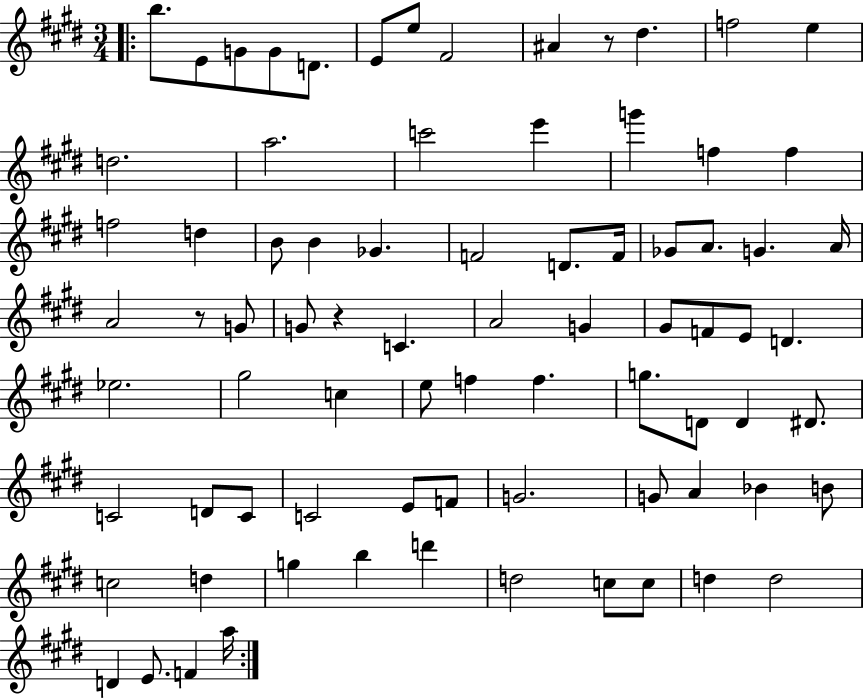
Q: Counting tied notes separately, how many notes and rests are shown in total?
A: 79